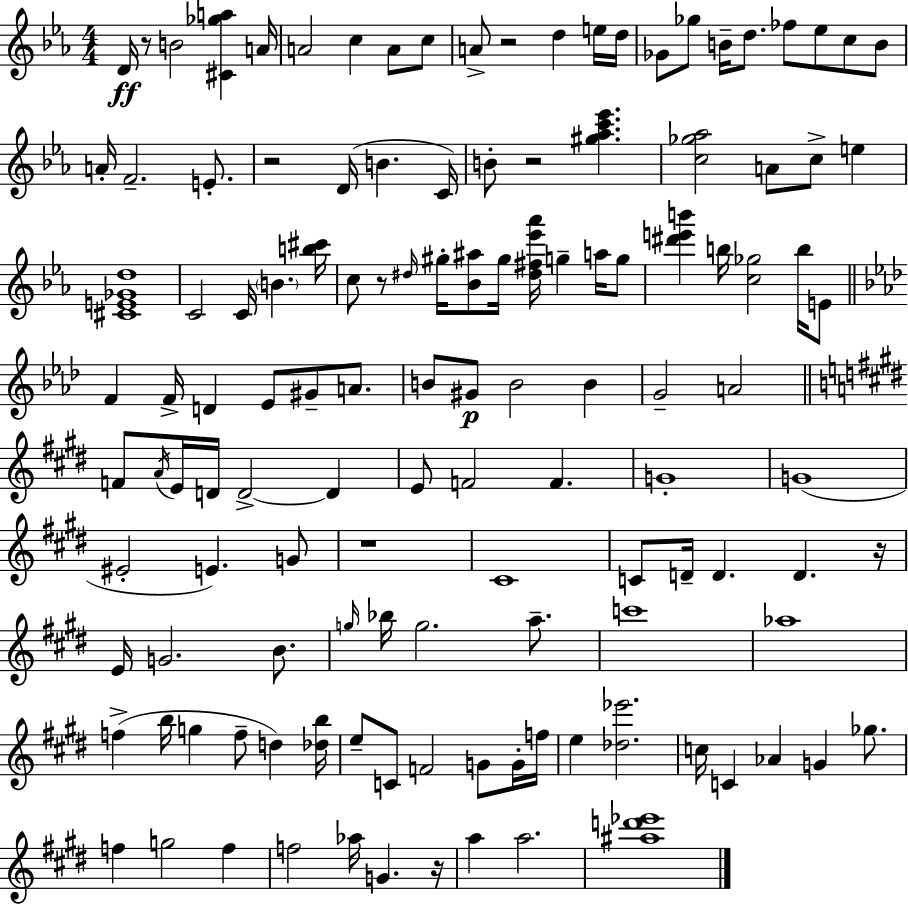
{
  \clef treble
  \numericTimeSignature
  \time 4/4
  \key ees \major
  d'16\ff r8 b'2 <cis' ges'' a''>4 a'16 | a'2 c''4 a'8 c''8 | a'8-> r2 d''4 e''16 d''16 | ges'8 ges''8 b'16-- d''8. fes''8 ees''8 c''8 b'8 | \break a'16-. f'2.-- e'8.-. | r2 d'16( b'4. c'16) | b'8-. r2 <gis'' aes'' c''' ees'''>4. | <c'' ges'' aes''>2 a'8 c''8-> e''4 | \break <cis' e' ges' d''>1 | c'2 c'16 \parenthesize b'4. <b'' cis'''>16 | c''8 r8 \grace { dis''16 } gis''16-. <bes' ais''>8 gis''16 <dis'' fis'' ees''' aes'''>16 g''4-- a''16 g''8 | <dis''' e''' b'''>4 b''16 <c'' ges''>2 b''16 e'8 | \break \bar "||" \break \key aes \major f'4 f'16-> d'4 ees'8 gis'8-- a'8. | b'8 gis'8\p b'2 b'4 | g'2-- a'2 | \bar "||" \break \key e \major f'8 \acciaccatura { a'16 } e'16 d'16 d'2->~ d'4 | e'8 f'2 f'4. | g'1-. | g'1( | \break eis'2-. e'4.) g'8 | r1 | cis'1 | c'8 d'16-- d'4. d'4. r16 | \break e'16 g'2. b'8. | \grace { g''16 } bes''16 g''2. a''8.-- | c'''1 | aes''1 | \break f''4->( b''16 g''4 f''8-- d''4) <des'' b''>16 | e''8-- c'8 f'2 g'8 g'16-. f''16 | e''4 <des'' ees'''>2. | c''16 c'4 aes'4 g'4 ges''8. | \break f''4 g''2 f''4 | f''2 aes''16 g'4. r16 | a''4 a''2. | <ais'' d''' ees'''>1 | \break \bar "|."
}